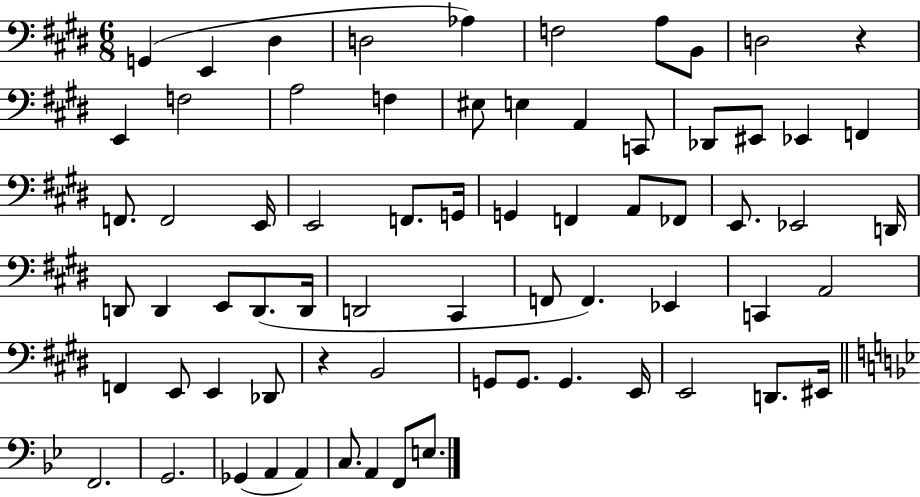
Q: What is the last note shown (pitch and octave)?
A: E3